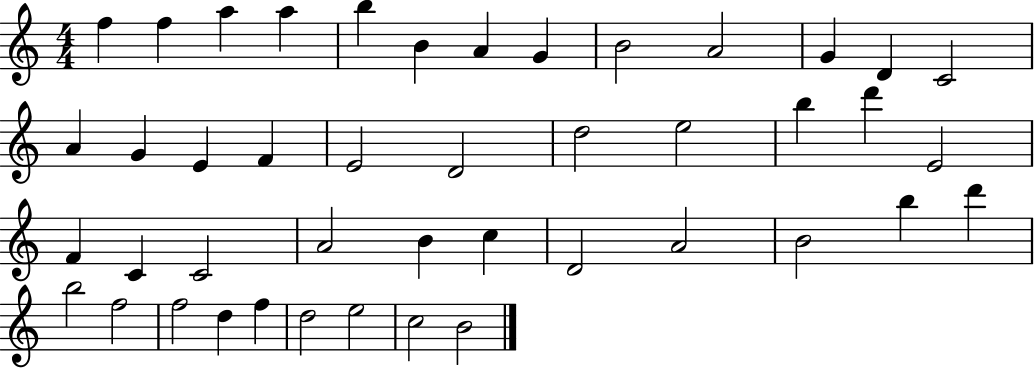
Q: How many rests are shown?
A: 0